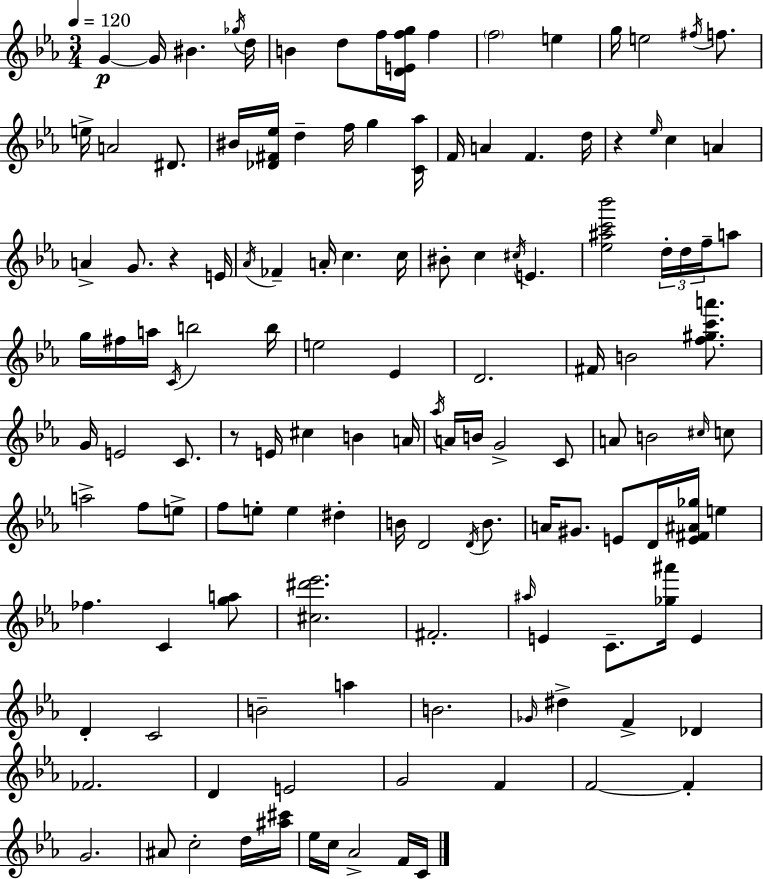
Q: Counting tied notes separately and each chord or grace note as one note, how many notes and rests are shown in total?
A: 133